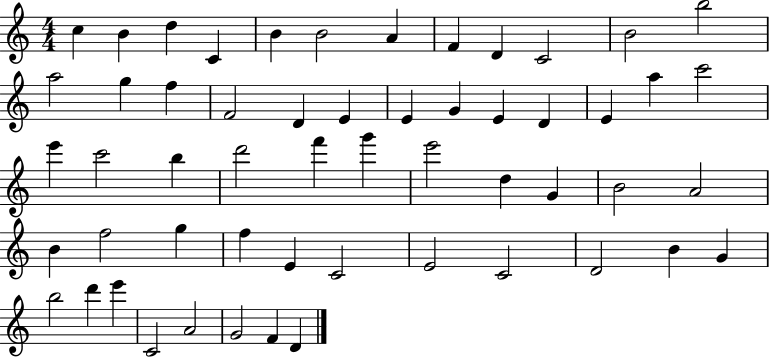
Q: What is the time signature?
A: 4/4